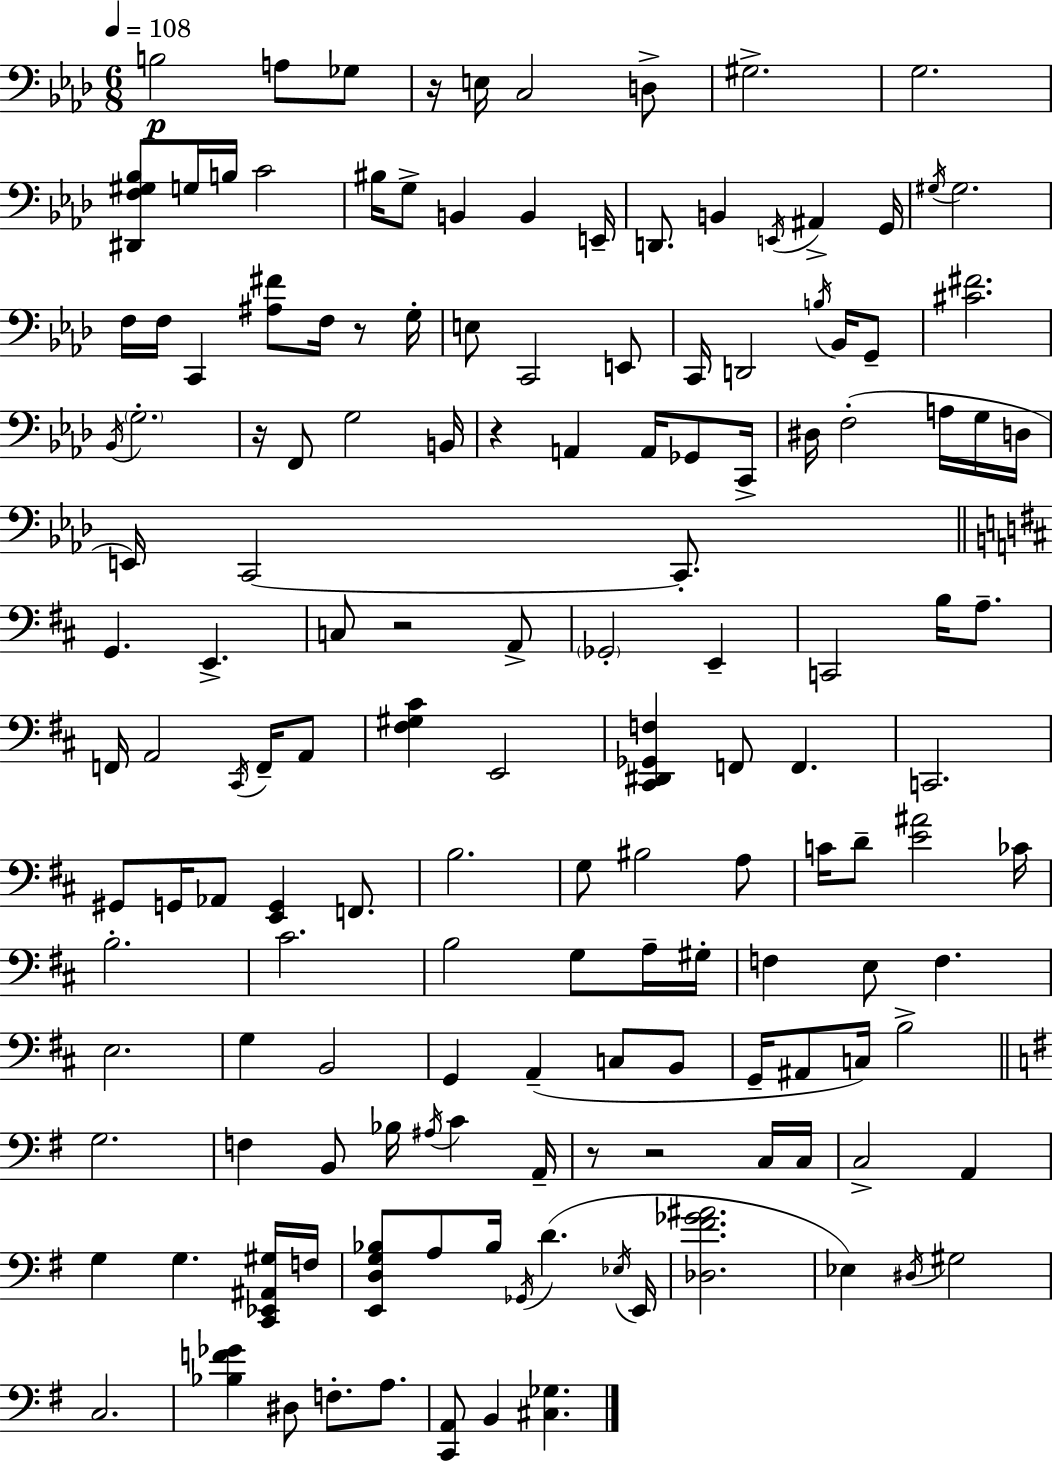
{
  \clef bass
  \numericTimeSignature
  \time 6/8
  \key aes \major
  \tempo 4 = 108
  b2\p a8 ges8 | r16 e16 c2 d8-> | gis2.-> | g2. | \break <dis, f gis bes>8 g16 b16 c'2 | bis16 g8-> b,4 b,4 e,16-- | d,8. b,4 \acciaccatura { e,16 } ais,4-> g,16 | \acciaccatura { gis16 } gis2. | \break f16 f16 c,4 <ais fis'>8 f16 r8 g16-. | e8 c,2 e,8 | c,16 d,2 \acciaccatura { b16 } bes,16 g,8-- | <cis' fis'>2. | \break \acciaccatura { bes,16 } \parenthesize g2.-. | r16 f,8 g2 b,16 | r4 a,4 a,16 ges,8 c,16-> | dis16 f2-.( a16 g16 d16 | \break e,16) c,2~ c,8.-. | \bar "||" \break \key d \major g,4. e,4.-> | c8 r2 a,8-> | \parenthesize ges,2-. e,4-- | c,2 b16 a8.-- | \break f,16 a,2 \acciaccatura { cis,16 } f,16-- a,8 | <fis gis cis'>4 e,2 | <cis, dis, ges, f>4 f,8 f,4. | c,2. | \break gis,8 g,16 aes,8 <e, g,>4 f,8. | b2. | g8 bis2 a8 | c'16 d'8-- <e' ais'>2 ces'16 | \break b2.-. | cis'2. | b2 g8 a16-- gis16-. | f4 e8 f4. | \break e2. | g4 b,2 | g,4 a,4--( c8 b,8 | g,16-- ais,8 c16) b2-> | \break \bar "||" \break \key g \major g2. | f4 b,8 bes16 \acciaccatura { ais16 } c'4 a,16-- | r8 r2 c16 c16 | c2-> a,4 | \break g4 g4. <c, ees, ais, gis>16 f16 | <e, d g bes>8 a8 bes16 \acciaccatura { ges,16 } d'4.( \acciaccatura { ees16 } e,16 | <des fis' ges' ais'>2. | ees4) \acciaccatura { dis16 } gis2 | \break c2. | <bes f' ges'>4 dis8 f8.-. a8. | <c, a,>8 b,4 <cis ges>4. | \bar "|."
}